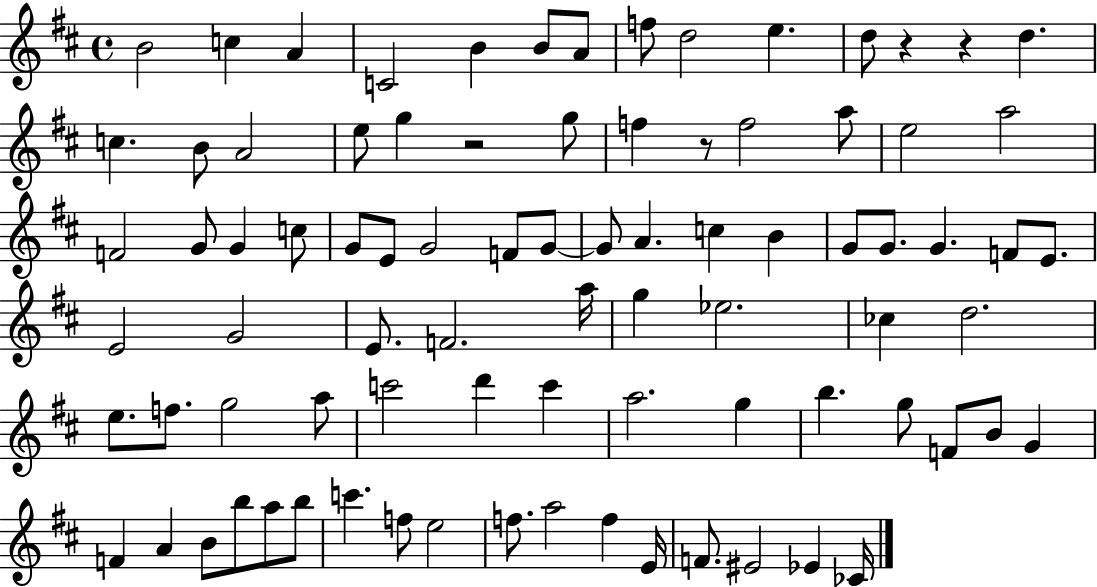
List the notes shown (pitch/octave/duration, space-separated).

B4/h C5/q A4/q C4/h B4/q B4/e A4/e F5/e D5/h E5/q. D5/e R/q R/q D5/q. C5/q. B4/e A4/h E5/e G5/q R/h G5/e F5/q R/e F5/h A5/e E5/h A5/h F4/h G4/e G4/q C5/e G4/e E4/e G4/h F4/e G4/e G4/e A4/q. C5/q B4/q G4/e G4/e. G4/q. F4/e E4/e. E4/h G4/h E4/e. F4/h. A5/s G5/q Eb5/h. Cb5/q D5/h. E5/e. F5/e. G5/h A5/e C6/h D6/q C6/q A5/h. G5/q B5/q. G5/e F4/e B4/e G4/q F4/q A4/q B4/e B5/e A5/e B5/e C6/q. F5/e E5/h F5/e. A5/h F5/q E4/s F4/e. E#4/h Eb4/q Cb4/s